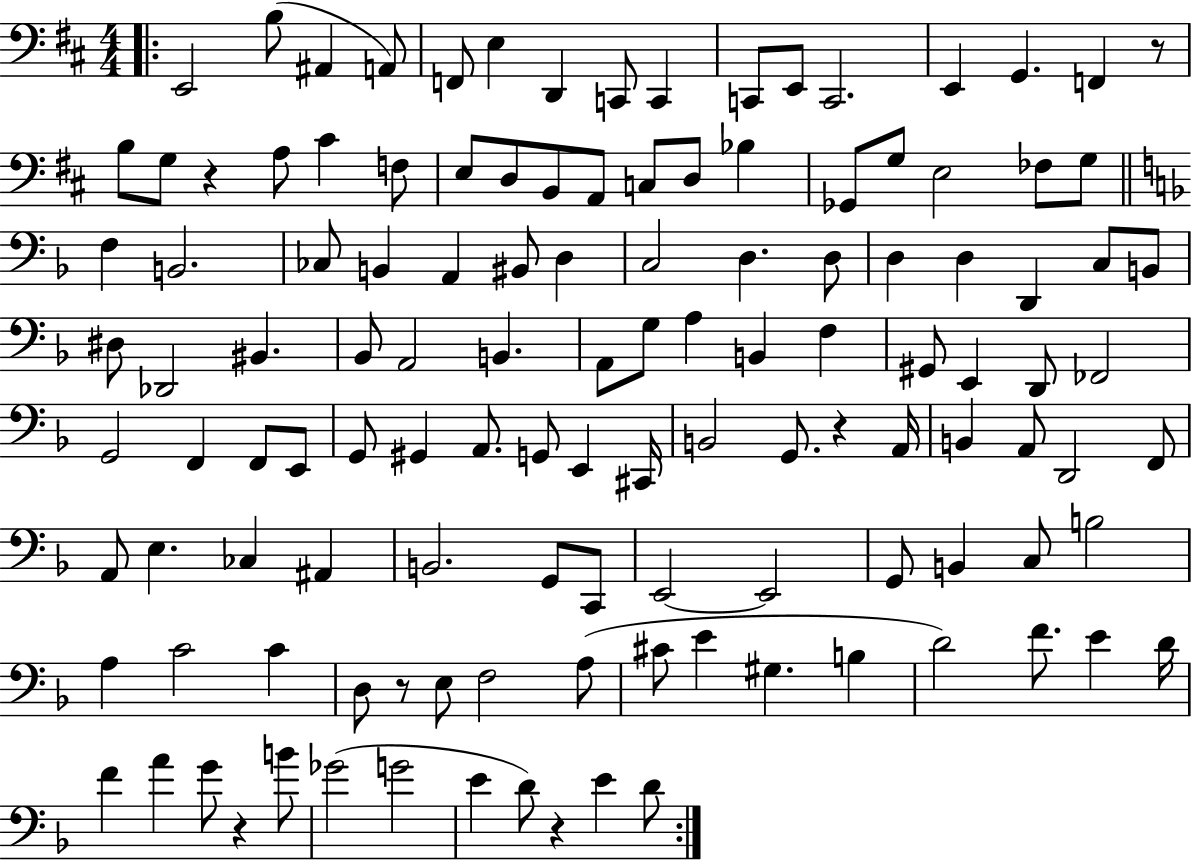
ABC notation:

X:1
T:
M:4/4
L:1/8
K:D clef=bass
|: E,,4 (B, ^A,,2 =A,,) | =F,, E,2 D,,2 =C,, =C,,2 | =C,, E,, =C,,6 | E,,2 G,,3 =F,,2 z |
B, G, z2 A, C2 =F, | E, D, B,, A,, =C, D, _B,2 | _G,, =G, E,4 _F, =G, ||
K:Dm clef=bass
F,2 =B,,6 | _C, =B,,2 A,,2 ^B,, D,2 | C,4 D,3 D, | D,2 D,2 D,,2 C, =B,, |
^D, _D,,4 ^B,,3 | B,, A,,4 =B,,3 | A,, G, A,2 =B,,2 F,2 | ^G,, E,,2 D,, _F,,4 |
G,,4 F,,2 F,, E,, | G,, ^G,,2 A,,3/2 =G,, E,,2 ^C,,/2 | =B,,4 G,,3/2 z2 A,,/2 | =B,,2 A,, D,,4 F,, |
A,, E,3 _C,2 ^A,,2 | =B,,6 G,, C,, | E,,4- E,,4 | G,, =B,,2 C, =B,4 |
A,2 C4 C2 | D, z E, F,4 (A, | ^C E2 ^G,3 =B,2 | D4) F3/2 E2 D/2 |
F2 A2 G z2 =B | (_G4 =G4 | E2 D) z2 E2 D :|